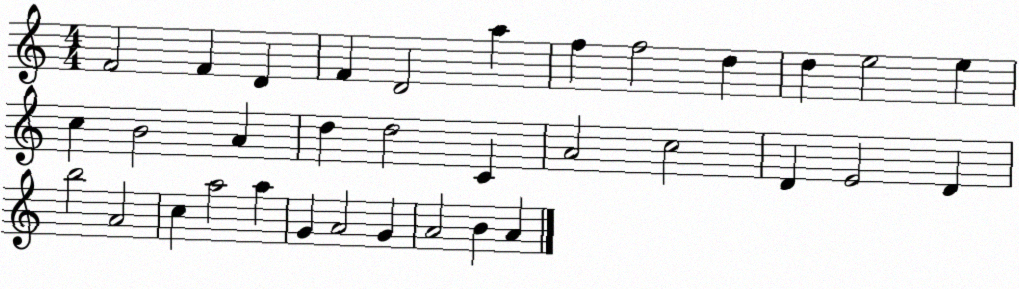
X:1
T:
M:4/4
L:1/8
K:C
F4 F2 D2 | F2 D4 a2 | f2 f4 d2 | d2 e4 e2 |
c2 B4 A2 | d2 d4 C2 | A4 c4 | D2 E4 D2 |
b4 A4 | c2 a4 a2 | G2 A4 G2 | A4 B2 A2 |]